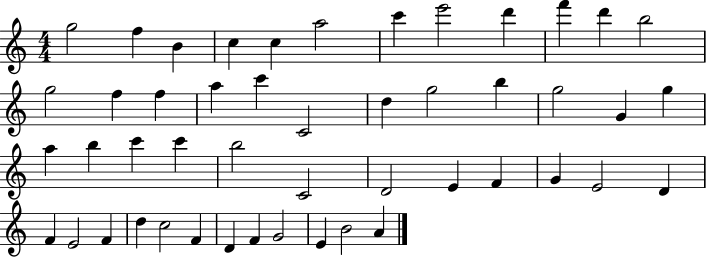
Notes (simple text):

G5/h F5/q B4/q C5/q C5/q A5/h C6/q E6/h D6/q F6/q D6/q B5/h G5/h F5/q F5/q A5/q C6/q C4/h D5/q G5/h B5/q G5/h G4/q G5/q A5/q B5/q C6/q C6/q B5/h C4/h D4/h E4/q F4/q G4/q E4/h D4/q F4/q E4/h F4/q D5/q C5/h F4/q D4/q F4/q G4/h E4/q B4/h A4/q